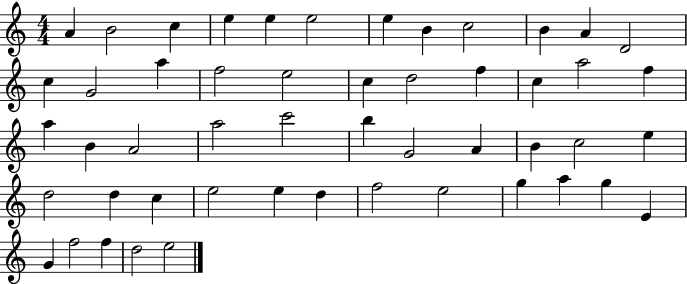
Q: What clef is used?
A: treble